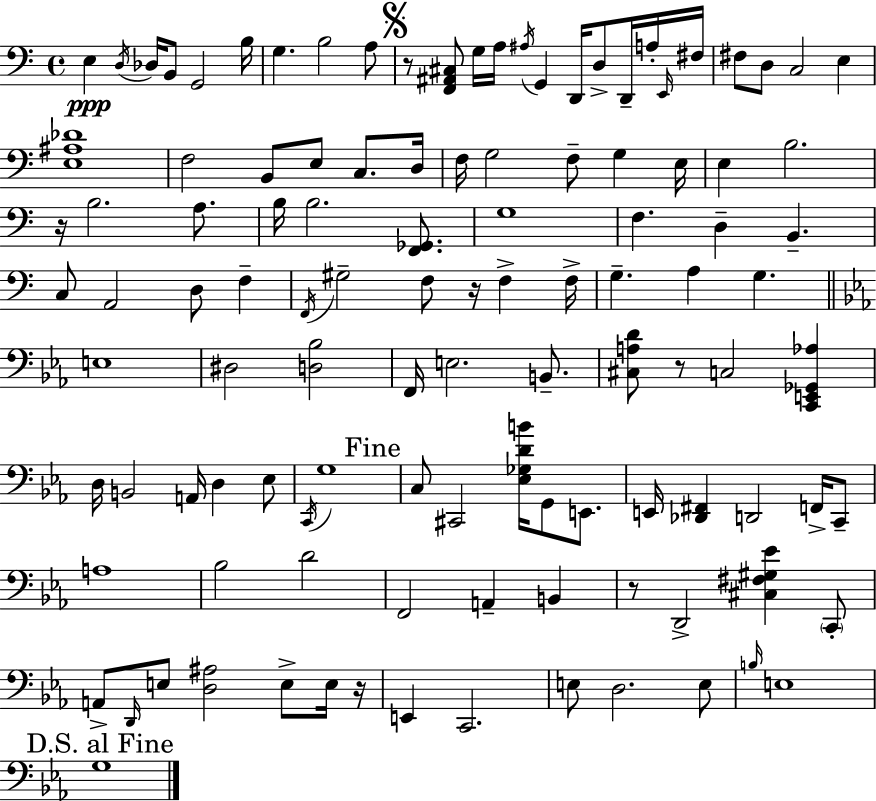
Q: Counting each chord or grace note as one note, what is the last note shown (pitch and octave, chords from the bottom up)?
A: G3